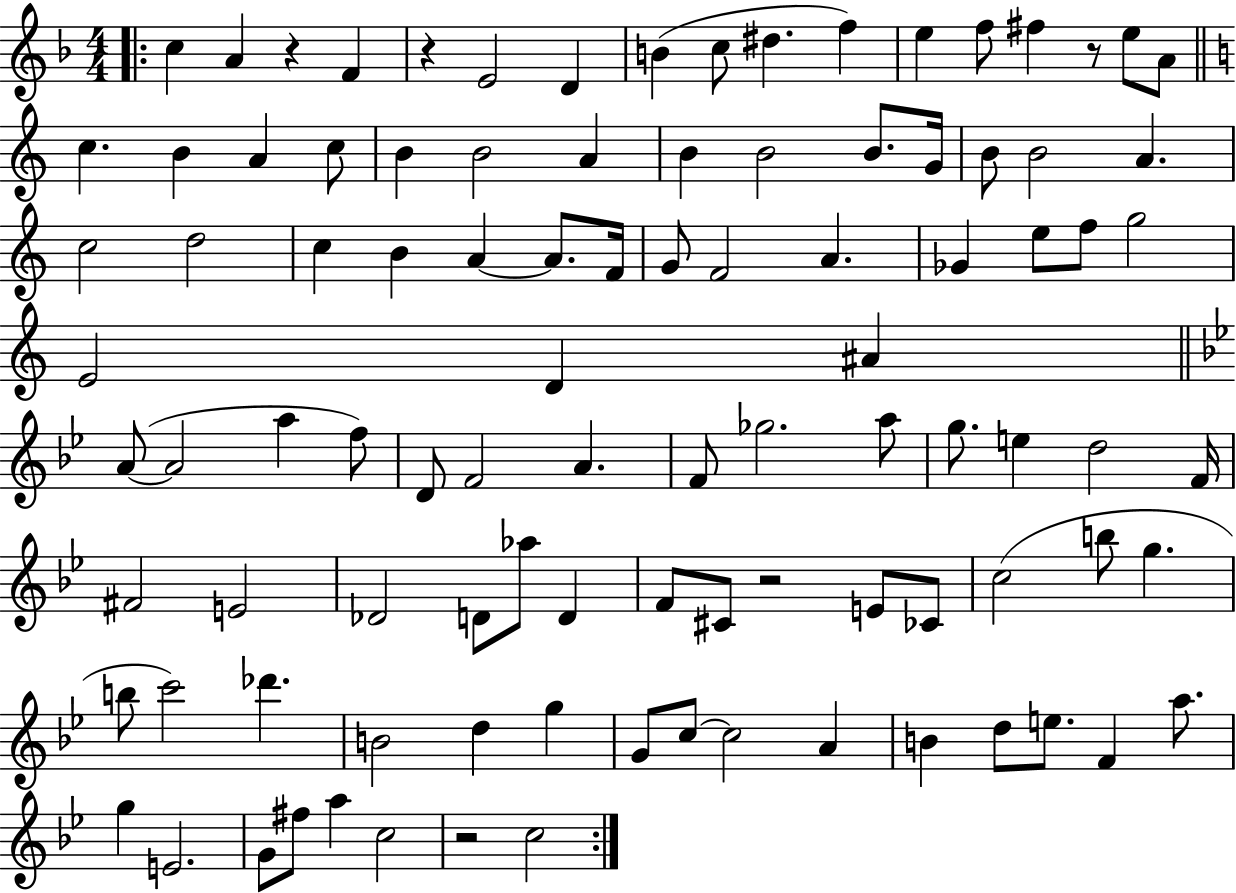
C5/q A4/q R/q F4/q R/q E4/h D4/q B4/q C5/e D#5/q. F5/q E5/q F5/e F#5/q R/e E5/e A4/e C5/q. B4/q A4/q C5/e B4/q B4/h A4/q B4/q B4/h B4/e. G4/s B4/e B4/h A4/q. C5/h D5/h C5/q B4/q A4/q A4/e. F4/s G4/e F4/h A4/q. Gb4/q E5/e F5/e G5/h E4/h D4/q A#4/q A4/e A4/h A5/q F5/e D4/e F4/h A4/q. F4/e Gb5/h. A5/e G5/e. E5/q D5/h F4/s F#4/h E4/h Db4/h D4/e Ab5/e D4/q F4/e C#4/e R/h E4/e Cb4/e C5/h B5/e G5/q. B5/e C6/h Db6/q. B4/h D5/q G5/q G4/e C5/e C5/h A4/q B4/q D5/e E5/e. F4/q A5/e. G5/q E4/h. G4/e F#5/e A5/q C5/h R/h C5/h